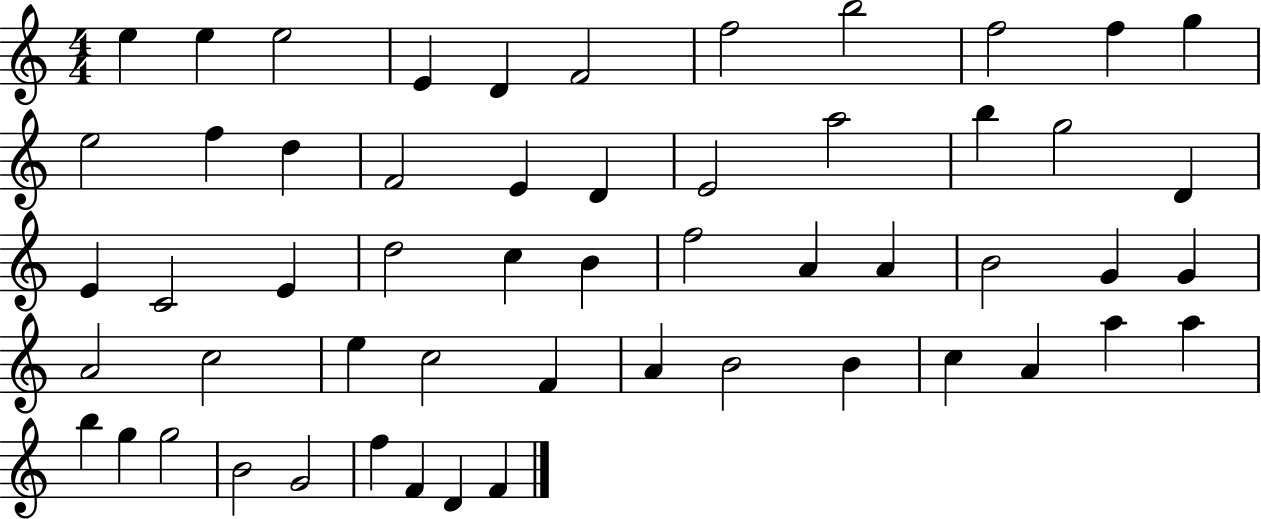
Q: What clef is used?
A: treble